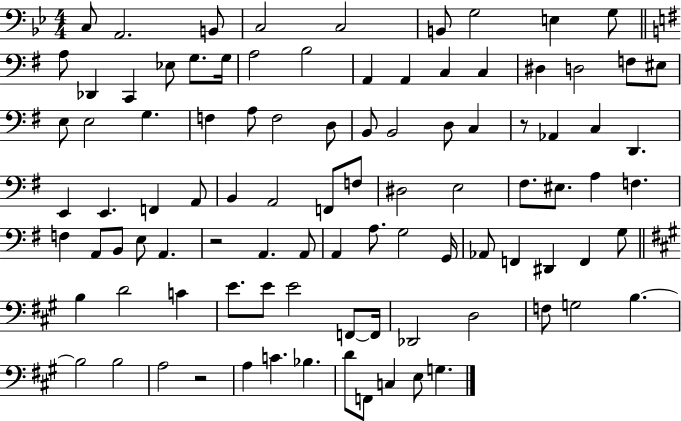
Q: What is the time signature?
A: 4/4